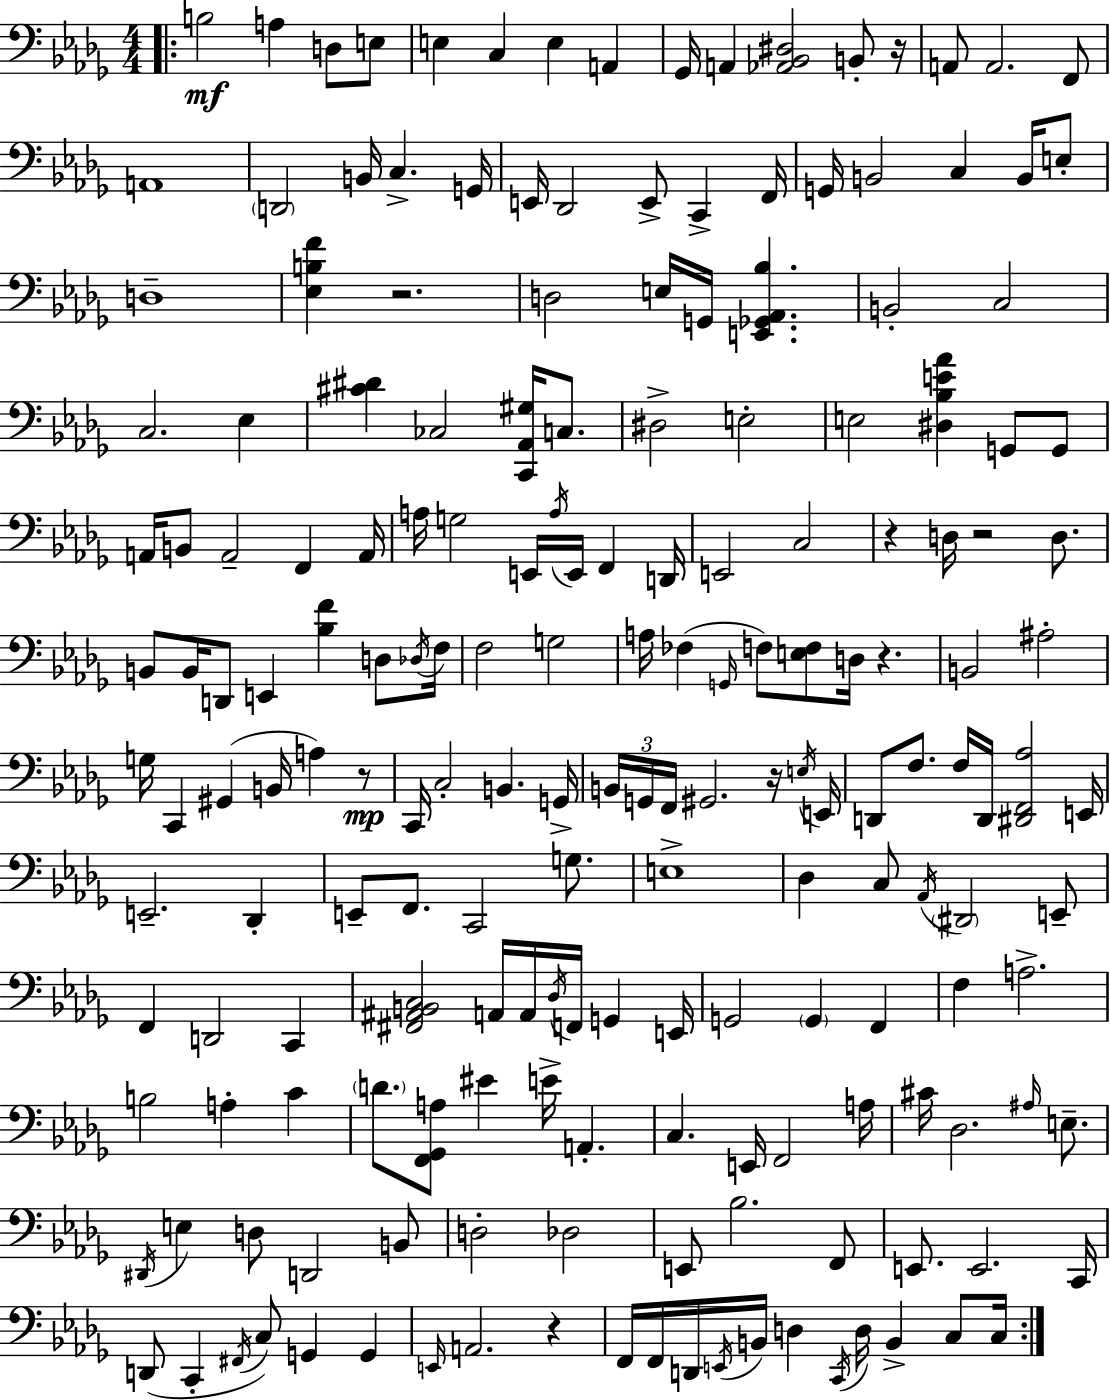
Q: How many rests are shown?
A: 8